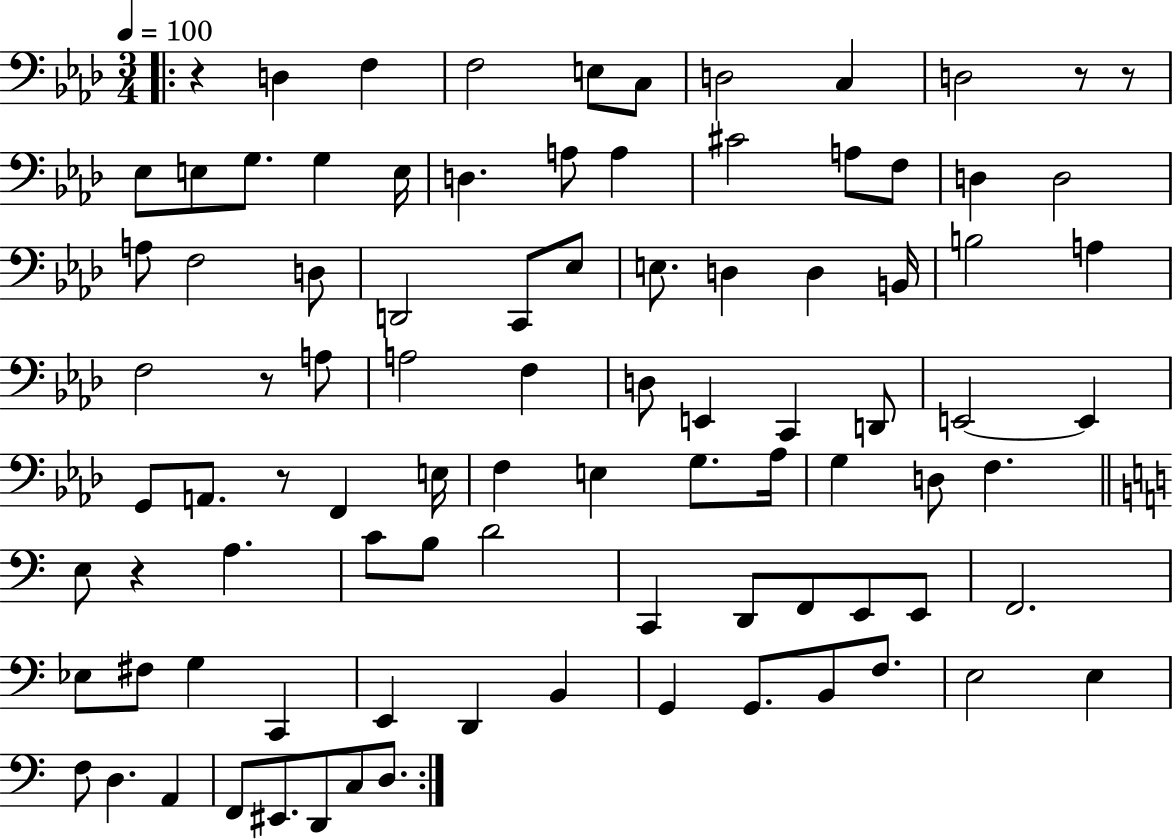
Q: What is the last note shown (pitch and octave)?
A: D3